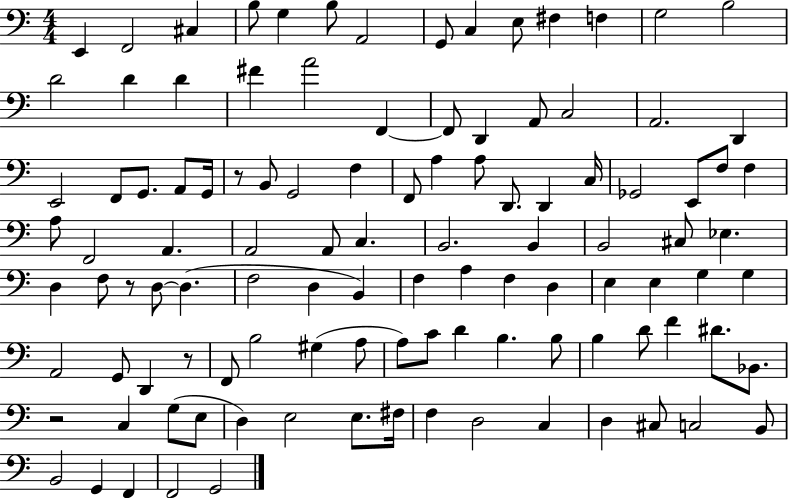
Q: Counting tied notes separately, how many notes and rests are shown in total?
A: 110